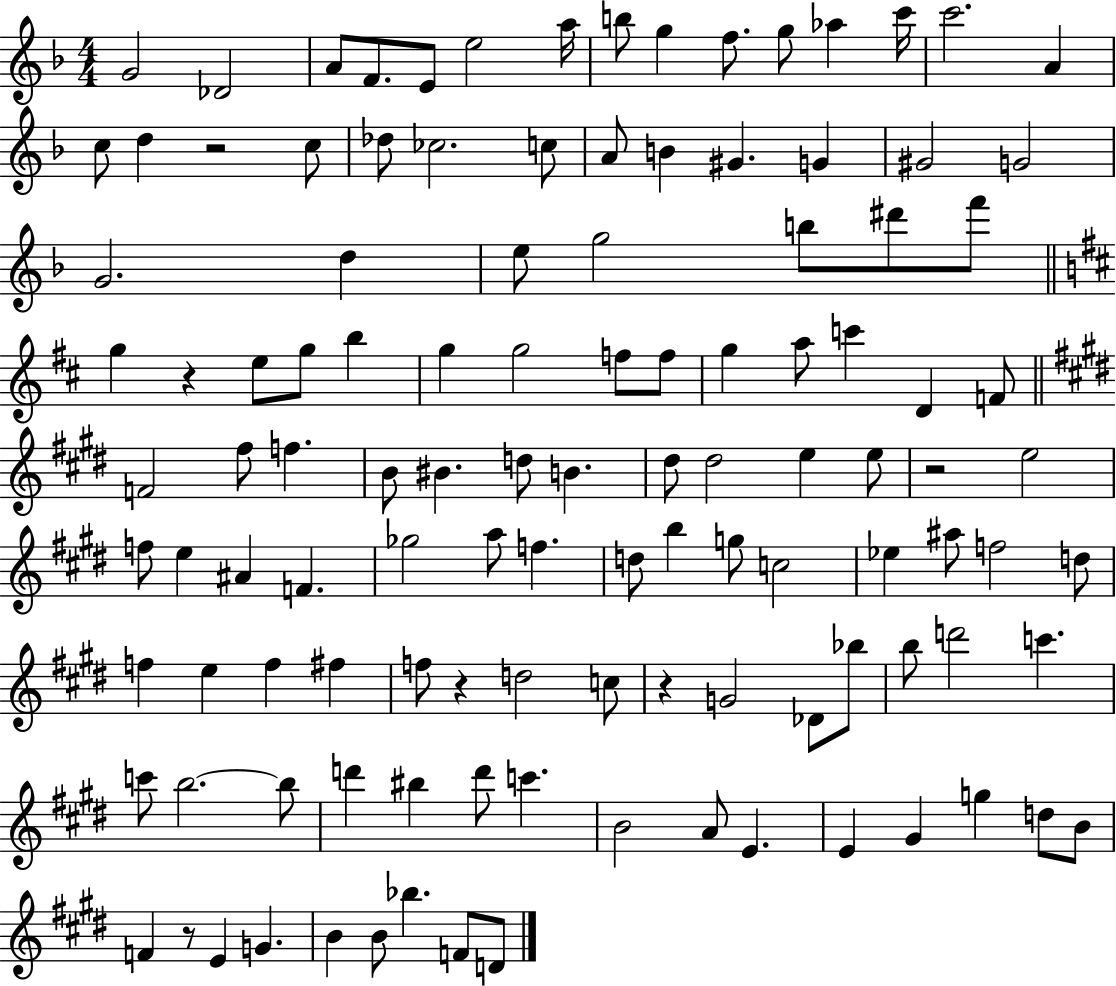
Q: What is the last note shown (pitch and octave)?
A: D4